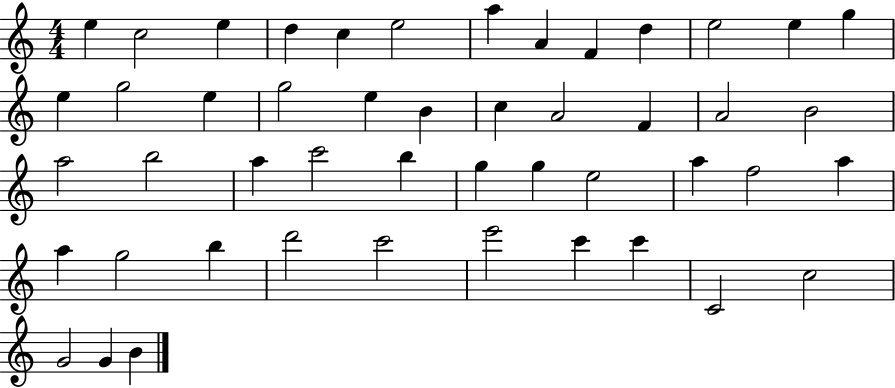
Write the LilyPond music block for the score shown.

{
  \clef treble
  \numericTimeSignature
  \time 4/4
  \key c \major
  e''4 c''2 e''4 | d''4 c''4 e''2 | a''4 a'4 f'4 d''4 | e''2 e''4 g''4 | \break e''4 g''2 e''4 | g''2 e''4 b'4 | c''4 a'2 f'4 | a'2 b'2 | \break a''2 b''2 | a''4 c'''2 b''4 | g''4 g''4 e''2 | a''4 f''2 a''4 | \break a''4 g''2 b''4 | d'''2 c'''2 | e'''2 c'''4 c'''4 | c'2 c''2 | \break g'2 g'4 b'4 | \bar "|."
}